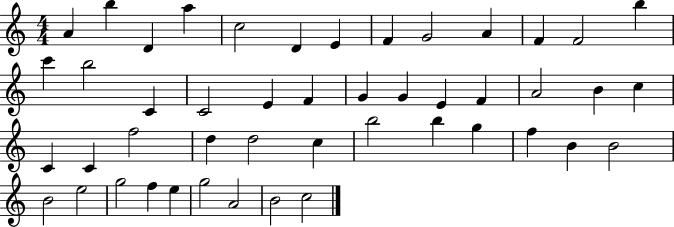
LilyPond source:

{
  \clef treble
  \numericTimeSignature
  \time 4/4
  \key c \major
  a'4 b''4 d'4 a''4 | c''2 d'4 e'4 | f'4 g'2 a'4 | f'4 f'2 b''4 | \break c'''4 b''2 c'4 | c'2 e'4 f'4 | g'4 g'4 e'4 f'4 | a'2 b'4 c''4 | \break c'4 c'4 f''2 | d''4 d''2 c''4 | b''2 b''4 g''4 | f''4 b'4 b'2 | \break b'2 e''2 | g''2 f''4 e''4 | g''2 a'2 | b'2 c''2 | \break \bar "|."
}